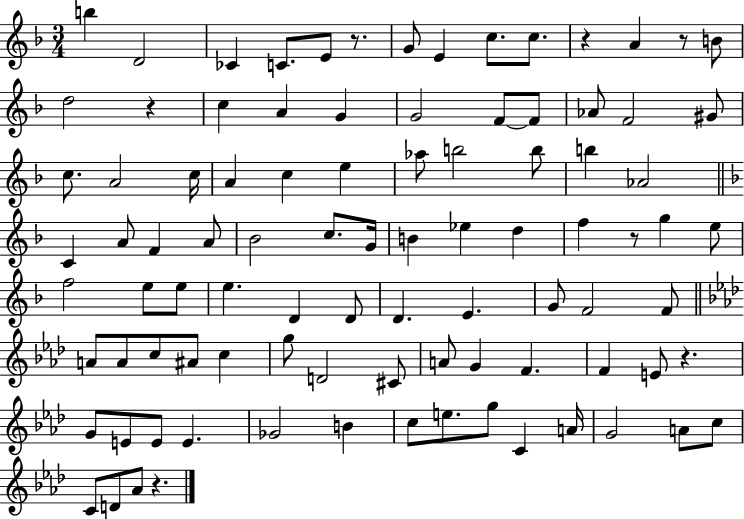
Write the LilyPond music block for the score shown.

{
  \clef treble
  \numericTimeSignature
  \time 3/4
  \key f \major
  b''4 d'2 | ces'4 c'8. e'8 r8. | g'8 e'4 c''8. c''8. | r4 a'4 r8 b'8 | \break d''2 r4 | c''4 a'4 g'4 | g'2 f'8~ f'8 | aes'8 f'2 gis'8 | \break c''8. a'2 c''16 | a'4 c''4 e''4 | aes''8 b''2 b''8 | b''4 aes'2 | \break \bar "||" \break \key d \minor c'4 a'8 f'4 a'8 | bes'2 c''8. g'16 | b'4 ees''4 d''4 | f''4 r8 g''4 e''8 | \break f''2 e''8 e''8 | e''4. d'4 d'8 | d'4. e'4. | g'8 f'2 f'8 | \break \bar "||" \break \key aes \major a'8 a'8 c''8 ais'8 c''4 | g''8 d'2 cis'8 | a'8 g'4 f'4. | f'4 e'8 r4. | \break g'8 e'8 e'8 e'4. | ges'2 b'4 | c''8 e''8. g''8 c'4 a'16 | g'2 a'8 c''8 | \break c'8 d'8 aes'8 r4. | \bar "|."
}